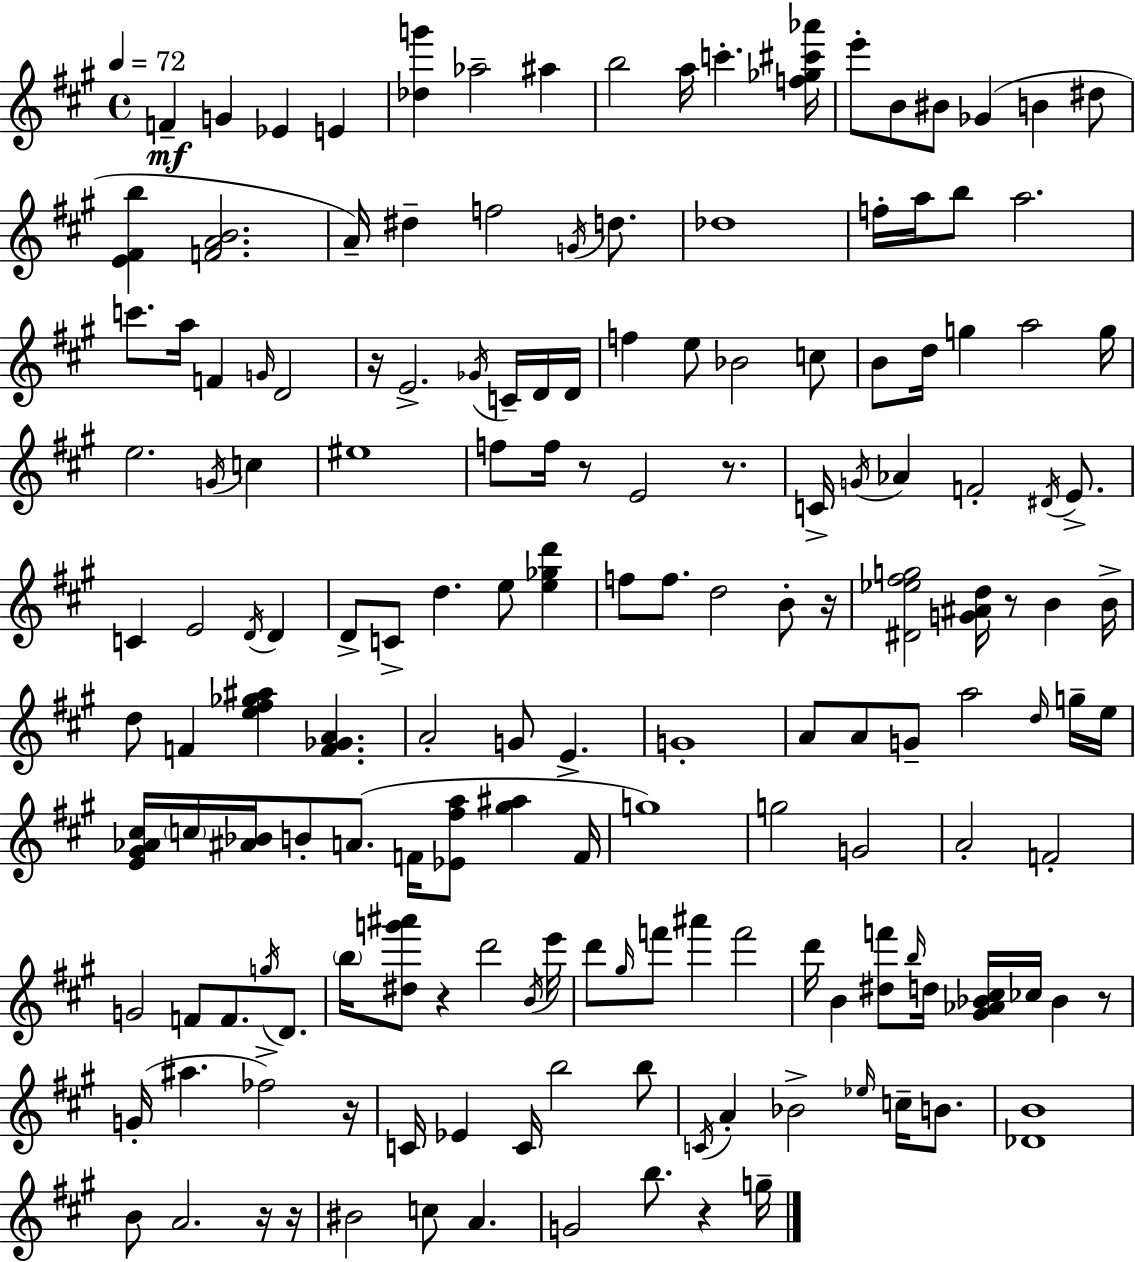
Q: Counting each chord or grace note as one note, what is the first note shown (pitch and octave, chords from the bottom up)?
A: F4